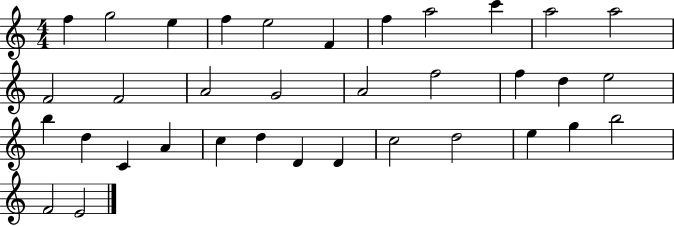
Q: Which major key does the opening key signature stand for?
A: C major